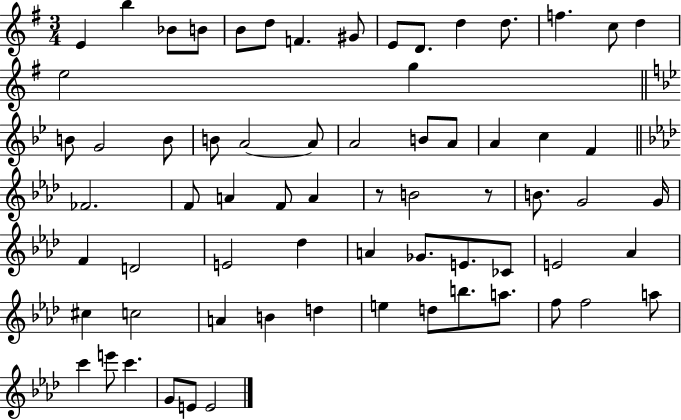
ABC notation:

X:1
T:
M:3/4
L:1/8
K:G
E2 b2 _B =B | B d =F3 ^G | E D3/2 d2 d3/2 | =f3 c d2 |
e4 g2 ||
K:Gm
=B G4 =B | =B A4- A | A4 =B A | A2 c2 F2 ||
K:Ab
_F6 | F =A2 F =A2 | z =B4 z | =B3/2 G4 G/2 |
F2 =D4 | =E4 d2 | =A2 _G3/2 =E3/2 _C | =E4 A2 |
^c2 =c4 | =A2 =B2 =d2 | =e2 =d =b3/2 =a3/2 | f f4 =a |
c'2 =e' c'3 | G =E =E4 |]